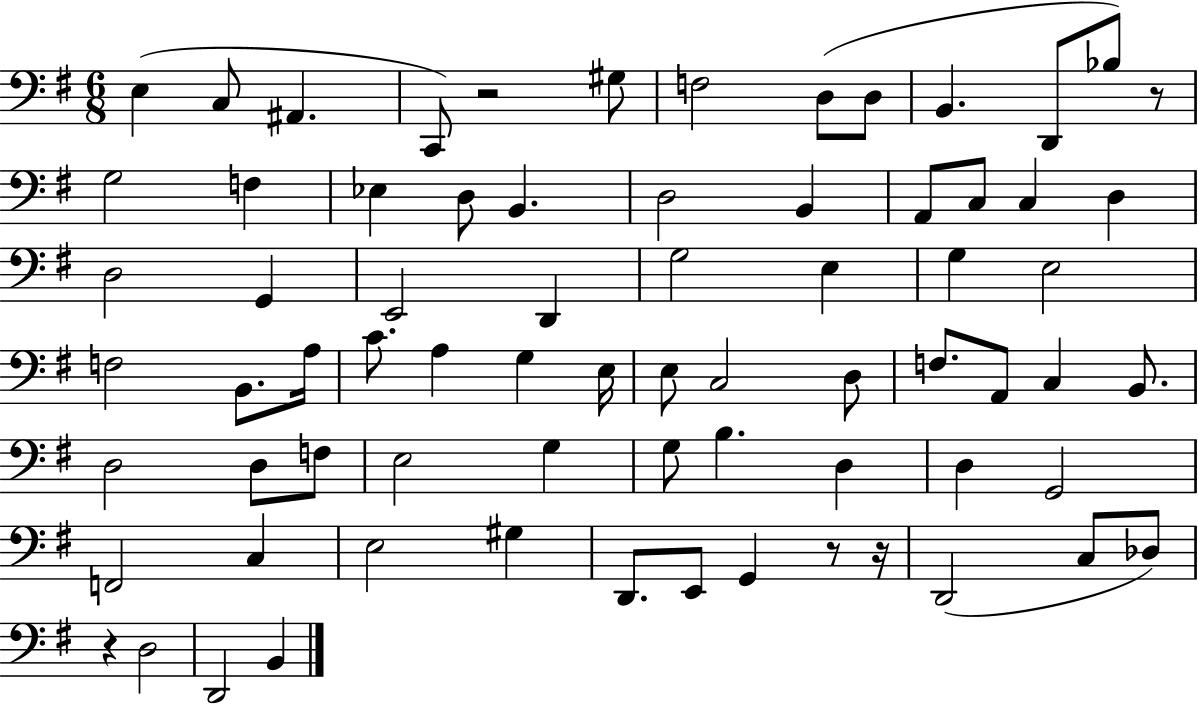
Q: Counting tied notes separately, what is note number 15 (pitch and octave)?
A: D3